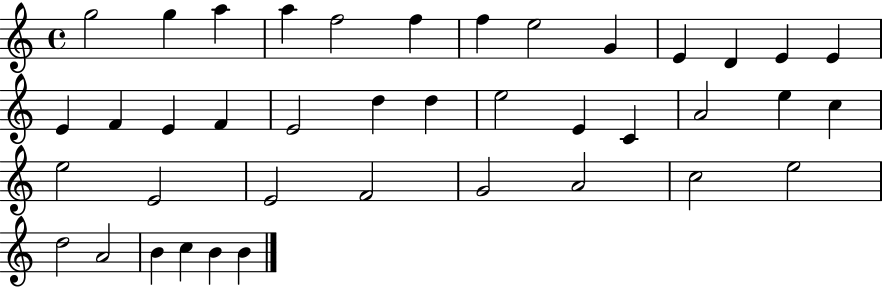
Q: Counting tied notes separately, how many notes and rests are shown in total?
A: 40